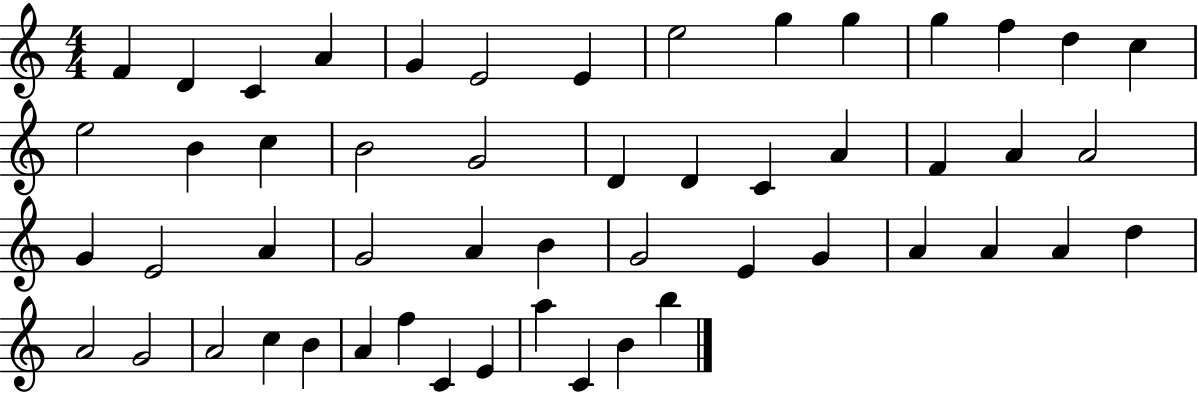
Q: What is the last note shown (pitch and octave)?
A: B5